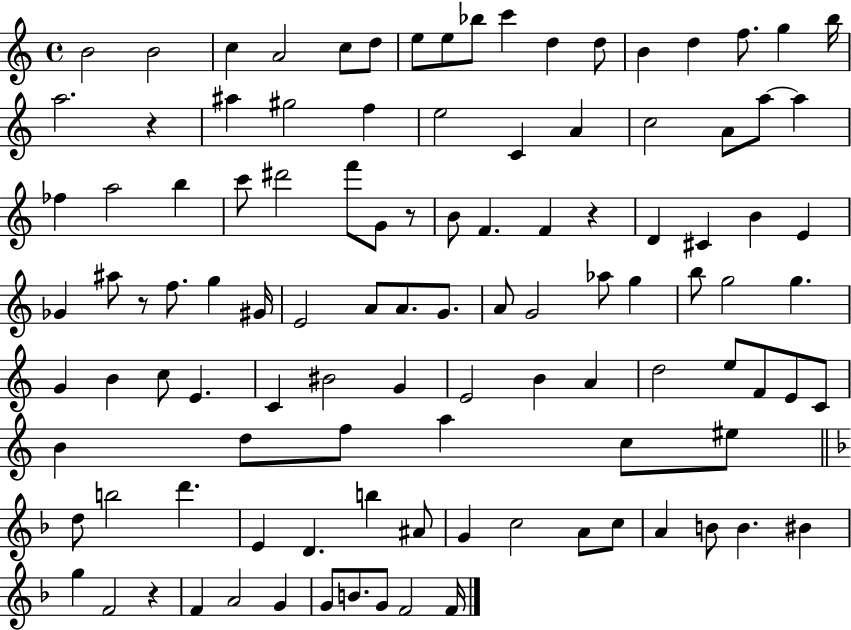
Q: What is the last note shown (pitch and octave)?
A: F4